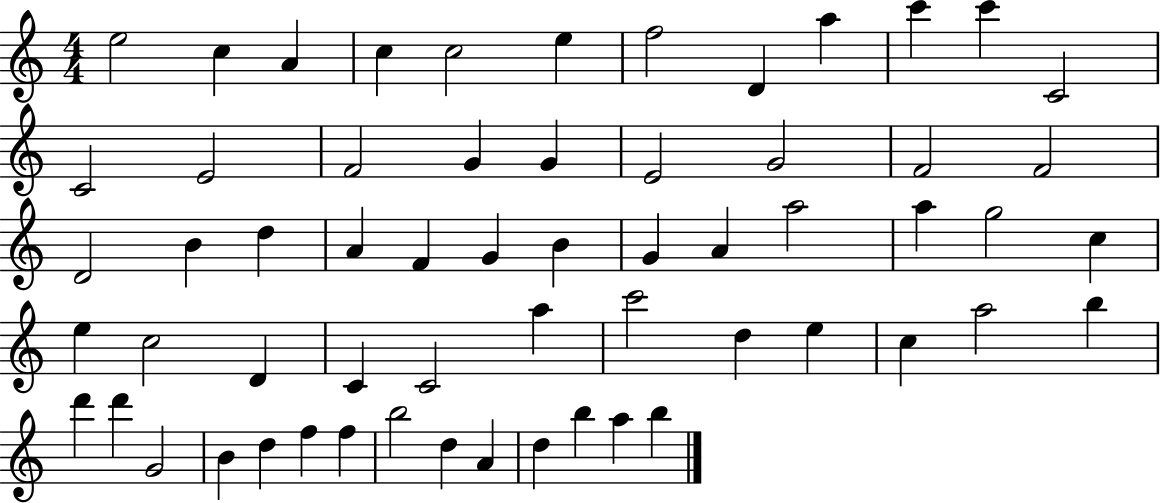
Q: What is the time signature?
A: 4/4